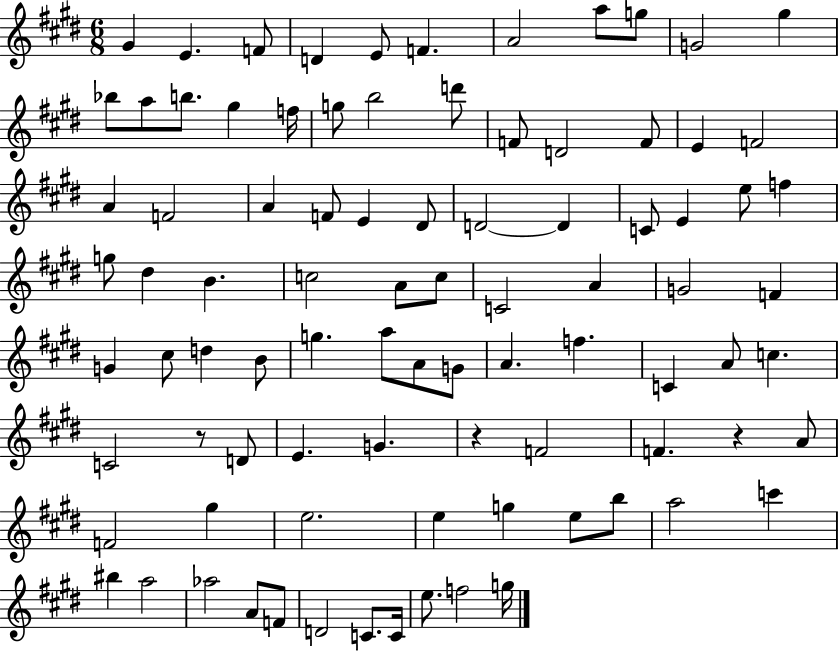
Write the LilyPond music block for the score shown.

{
  \clef treble
  \numericTimeSignature
  \time 6/8
  \key e \major
  gis'4 e'4. f'8 | d'4 e'8 f'4. | a'2 a''8 g''8 | g'2 gis''4 | \break bes''8 a''8 b''8. gis''4 f''16 | g''8 b''2 d'''8 | f'8 d'2 f'8 | e'4 f'2 | \break a'4 f'2 | a'4 f'8 e'4 dis'8 | d'2~ d'4 | c'8 e'4 e''8 f''4 | \break g''8 dis''4 b'4. | c''2 a'8 c''8 | c'2 a'4 | g'2 f'4 | \break g'4 cis''8 d''4 b'8 | g''4. a''8 a'8 g'8 | a'4. f''4. | c'4 a'8 c''4. | \break c'2 r8 d'8 | e'4. g'4. | r4 f'2 | f'4. r4 a'8 | \break f'2 gis''4 | e''2. | e''4 g''4 e''8 b''8 | a''2 c'''4 | \break bis''4 a''2 | aes''2 a'8 f'8 | d'2 c'8. c'16 | e''8. f''2 g''16 | \break \bar "|."
}